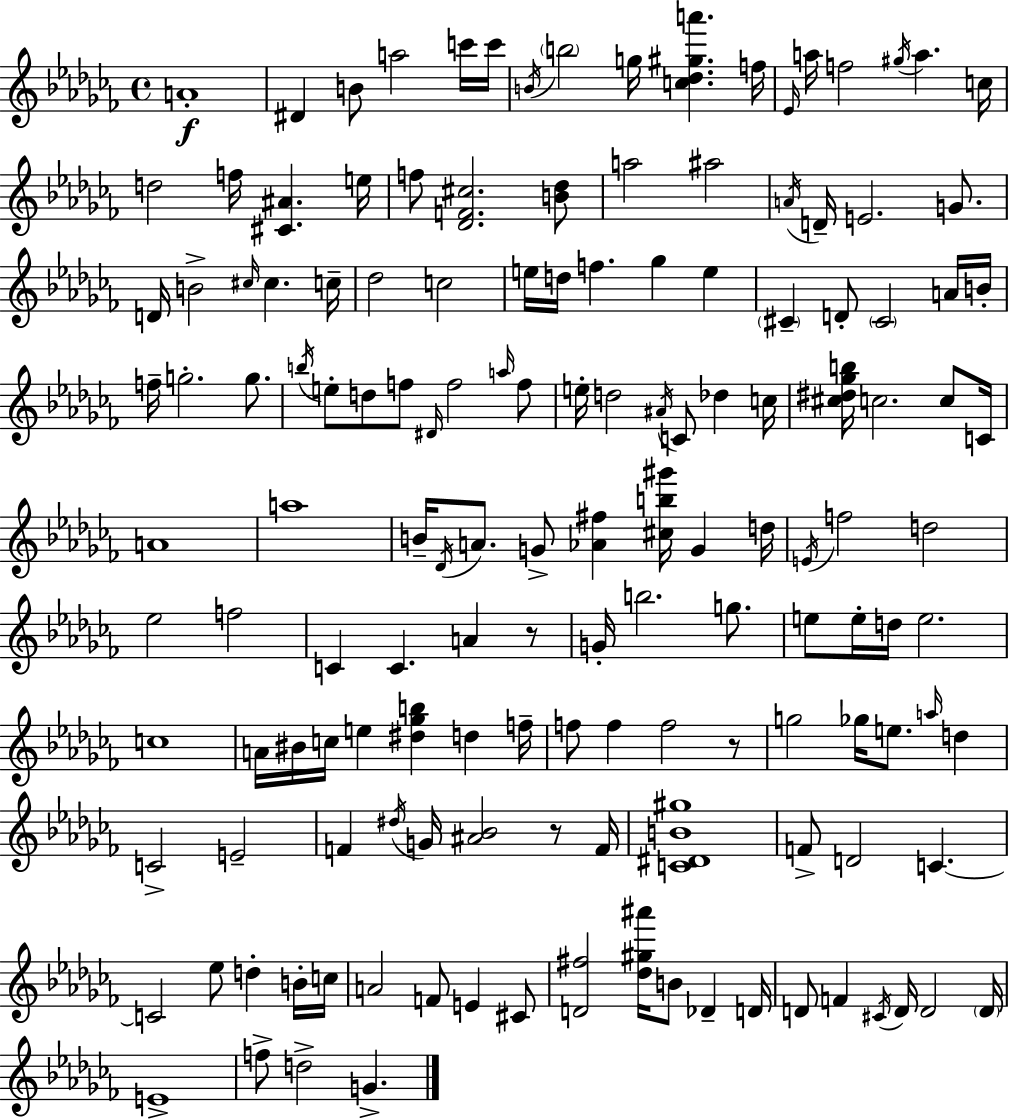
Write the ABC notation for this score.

X:1
T:
M:C
L:1/8
K:Abm
!f!.=A8 | ^D2 =B =a4 =c'/2 =c'/2 | {/=B/2} =b4 =g/2 [=cd^g=a']3 =f/2 | {E/2} =a/2 =f4 {/^g/2} =a3 =c/2 |
=d4 =f/2 [^C^A]3 =e/2 | =f [D=F^c]6 [=Bd] | =a4 ^a4 | {/=A/2} !tenuto!=D/2 =E6 =G3/2 |
=D/2 !accent!=B4 {^c/2} ^c3 !tenuto!=c/2 | d4 =c4 | =e/2 =d/2 =f3 g2 =e2 | !tenuto!^C2 .=D ^C4 =A/2 .=B/2 |
!tenuto!=f/2 .=g6 =g3/2 | {/=b/2} .=e =d =f {^D/2} =f4 {=a/2} =f | .=e/2 =d4 {/^A/2} =C _d2 =c/2 | [^c^dg=b]/2 =c6 =c =C/2 |
=A8 | =a8 | !tenuto!=B/2 {/D/2} =A3/2 !accent!=G [_A^f]2 [^c=b^g']/2 =G2 =d/2 | {/=E/2} =f4 =d4 |
e4 =f4 | =C2 =C3 =A2 z | .=G/2 =b6 =g3/2 | =e .=e/2 =d/2 =e6 |
=c8 | =A/2 ^B/2 =c/2 =e2 [^dg=b]2 =d2 !tenuto!=f/2 | =f =f2 =f4 z | =g4 _g/2 =e3/2 {=a/2} =d2 |
!accent!=C4 !tenuto!=E4 | =F2 {/^d/2} =G/2 [^AB]4 z =F/2 | [=C^D=B^g]8 | !accent!=F =D4 =C3- |
=C4 e .=d2 .=B/2 =c/2 | =A4 =F =E2 ^C | [=D^f]4 [_d^g^a']/2 =B !tenuto!_D2 =D/2 | =D =F2 {/^C/2} =D/2 =D4 =D/2 |
!accent!=E8 | !accent!=f !accent!=d4 !accent!=G3 |]